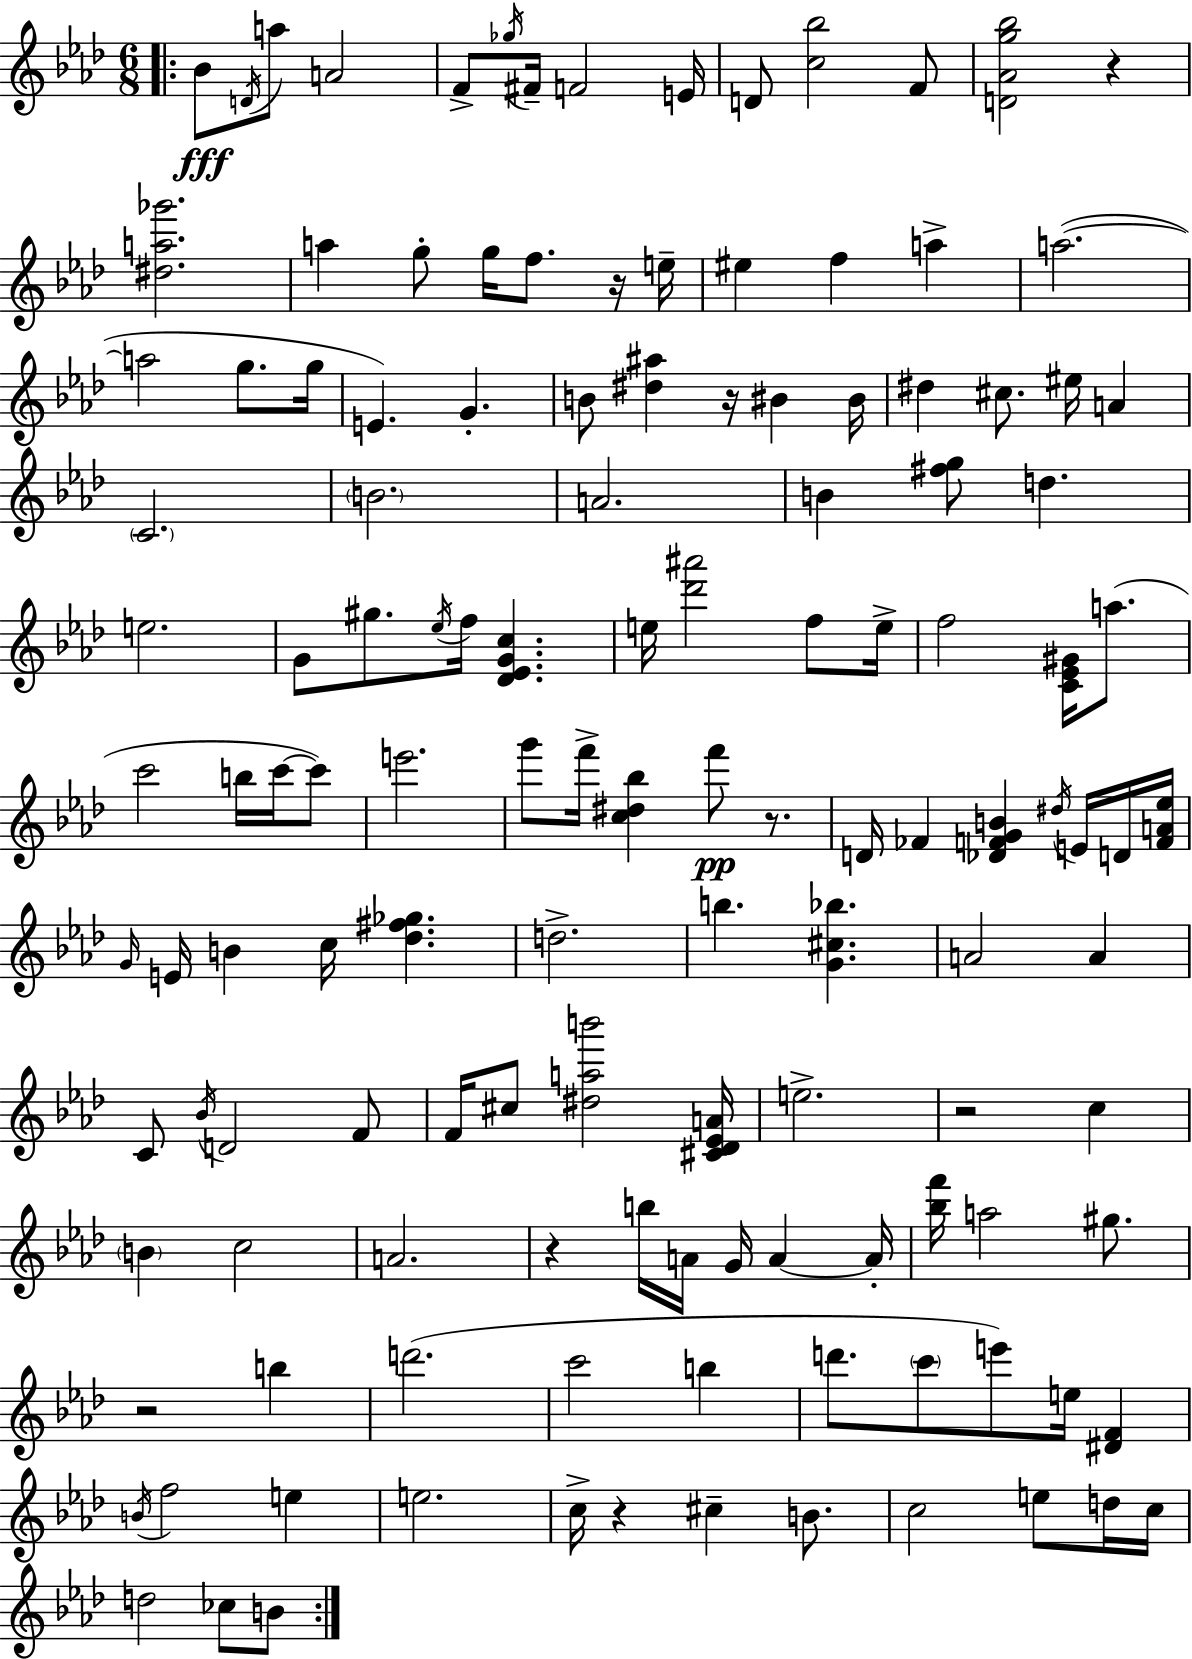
X:1
T:
M:6/8
L:1/8
K:Ab
|: !fff!B {/=D/2} =a =A4 | !accent!F {/_g/2} !tenuto!^F/2 =F4 =E/2 | =D [cb]4 F | [=DAgb]4 z2 |
[^d=a_g']6 | =a2 .g g/2 f3/2 z/2 !tenuto!=e/2 | ^e2 f2 !accent!=a2 | (=a6- |
=a4 g3/2 g/2 | =E3) .G3 | =B [^d^a]2 z/2 ^B2 ^B/2 | ^d2 ^c3/2 ^e/2 =A2 |
C6 | =B6 | =A6 | =B2 [^fg] =d3 |
=e6 | G ^g3/2 {/e/2} f/2 [DE=Gc]3 | =e/2 [d'^a']4 f !accent!=e/2 | f4 [CE^G]/2 (=a3/2 |
c'4 =b/2 c'/2- c') | =e'6 | g' !accent!f'/2 [c^db]2 !pp!f' z3/2 | =D/2 _F2 [_D=FG=B]2 {/^d/2} =E/2 =D/2 [=F=A_e]/2 |
{G/2} =E/2 =B2 c/2 [d^f_g]3 | !accent!=d6 | =b3 [G^c_b]3 | =A4 =A2 |
C {/B/2} =D4 F | F/2 ^c [^d=a=b']4 [^C_DE=A]/2 | !accent!=e6 | z4 c2 |
=B2 c4 | =A6 | z2 =b/2 =A/2 G/2 =A2- .=A/2 | [bf']/2 =a4 ^g3/2 |
z4 =b2 | (=d'6 | c'4 =b2 | =d'3/2 c' =e') =e/2 [^DF]2 |
{/=B/2} f4 =e2 | =e6 | !accent!c/2 z2 !tenuto!^c2 =B3/2 | c4 =e =d/2 c/2 |
=d4 _c =B :|